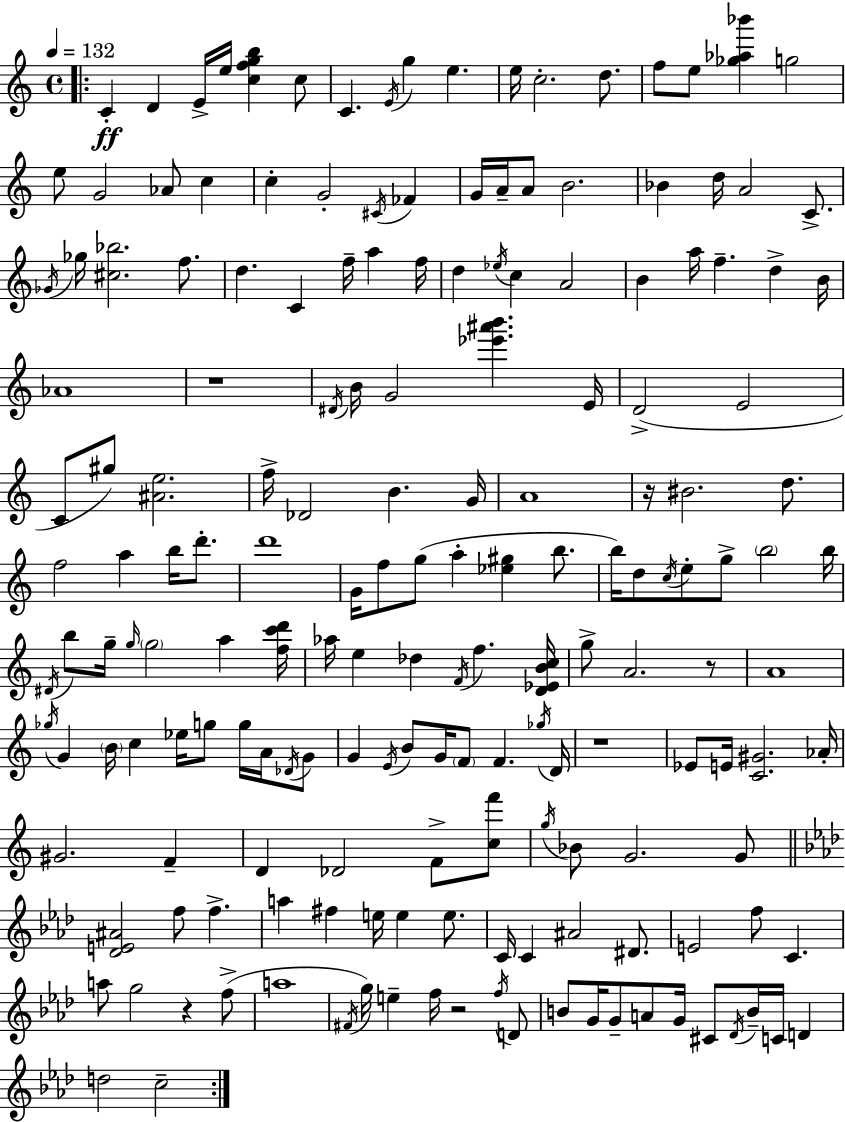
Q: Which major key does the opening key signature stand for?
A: C major